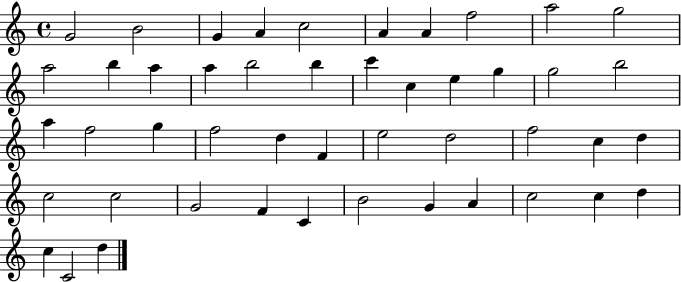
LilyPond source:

{
  \clef treble
  \time 4/4
  \defaultTimeSignature
  \key c \major
  g'2 b'2 | g'4 a'4 c''2 | a'4 a'4 f''2 | a''2 g''2 | \break a''2 b''4 a''4 | a''4 b''2 b''4 | c'''4 c''4 e''4 g''4 | g''2 b''2 | \break a''4 f''2 g''4 | f''2 d''4 f'4 | e''2 d''2 | f''2 c''4 d''4 | \break c''2 c''2 | g'2 f'4 c'4 | b'2 g'4 a'4 | c''2 c''4 d''4 | \break c''4 c'2 d''4 | \bar "|."
}